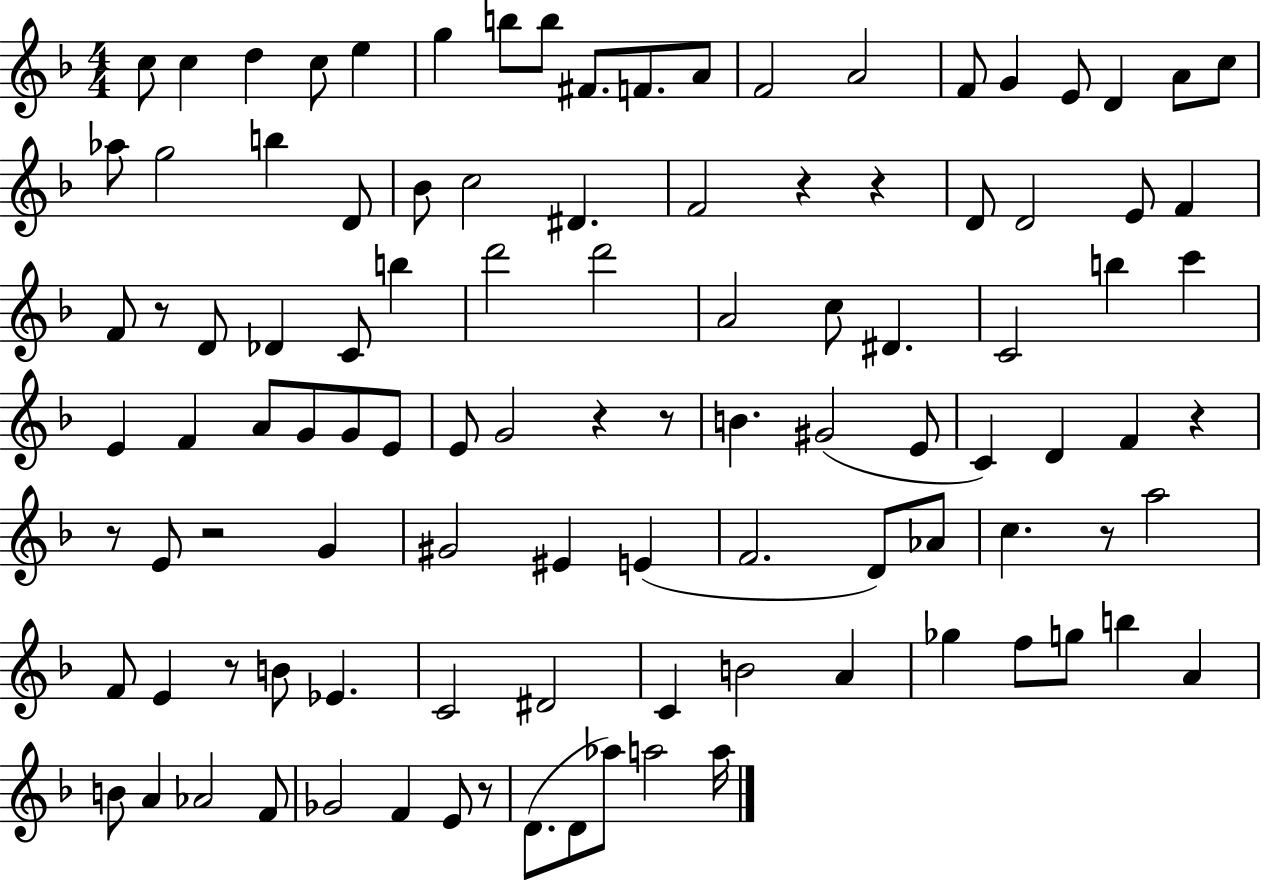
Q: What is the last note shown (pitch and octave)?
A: A5